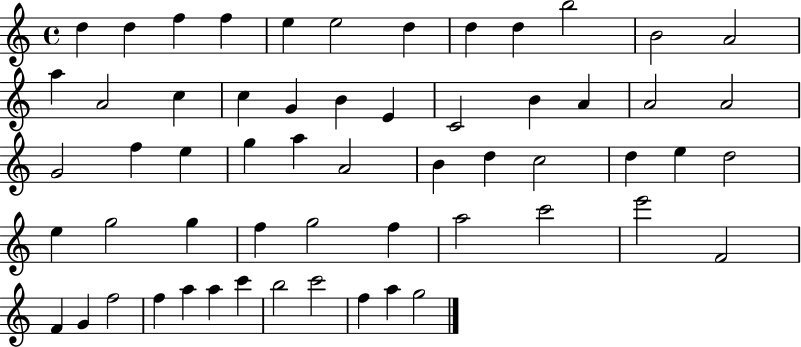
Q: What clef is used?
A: treble